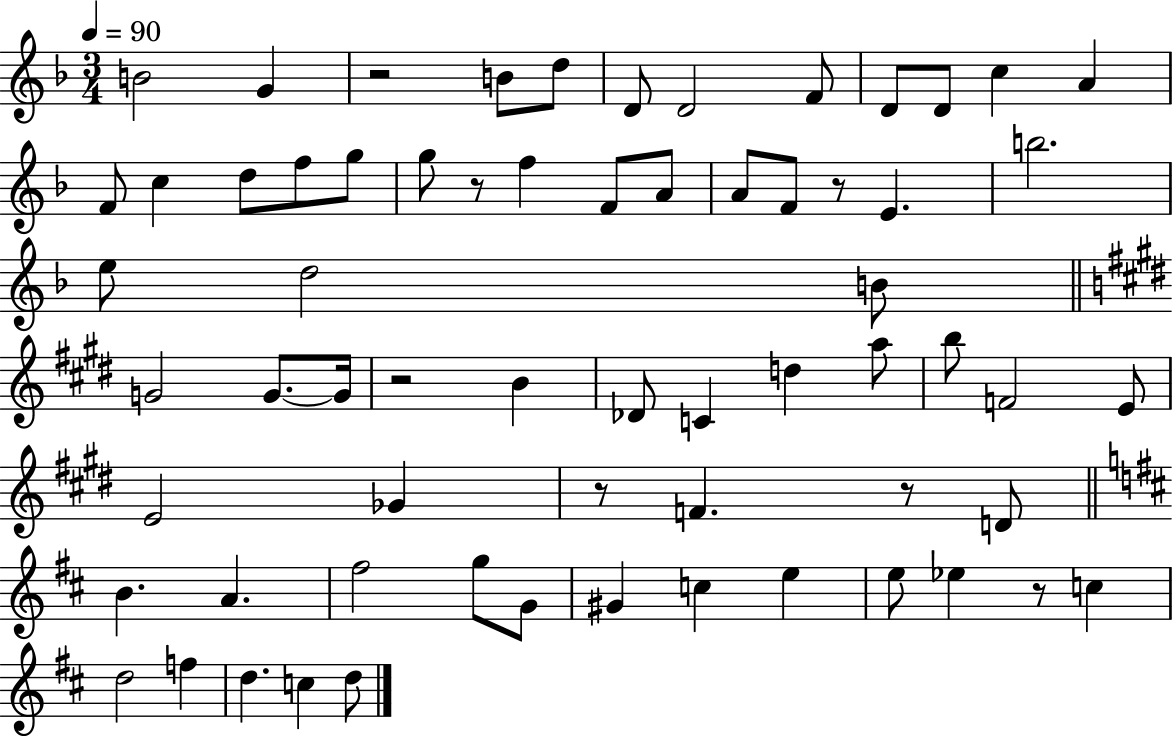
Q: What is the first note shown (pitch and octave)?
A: B4